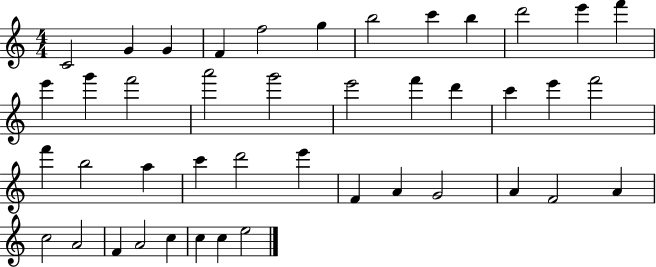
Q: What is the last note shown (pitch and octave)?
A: E5